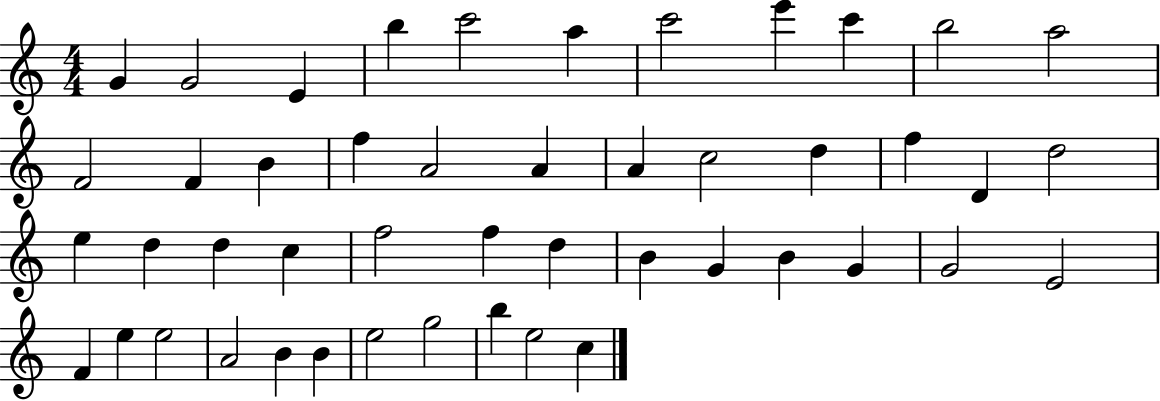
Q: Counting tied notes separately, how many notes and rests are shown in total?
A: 47